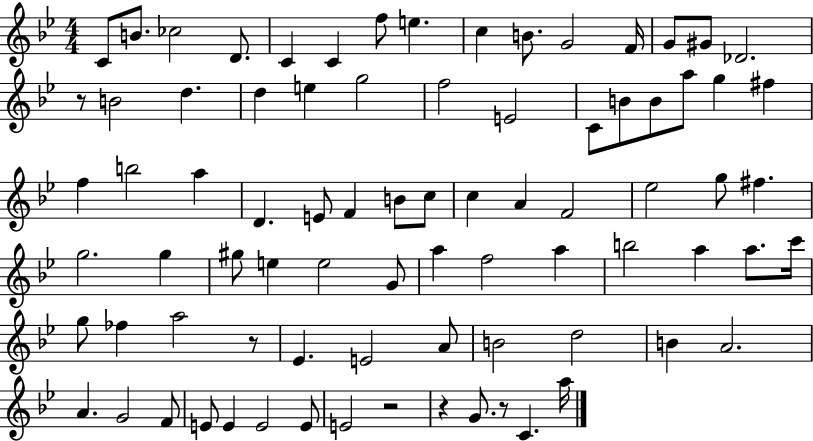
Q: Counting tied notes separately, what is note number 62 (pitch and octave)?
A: B4